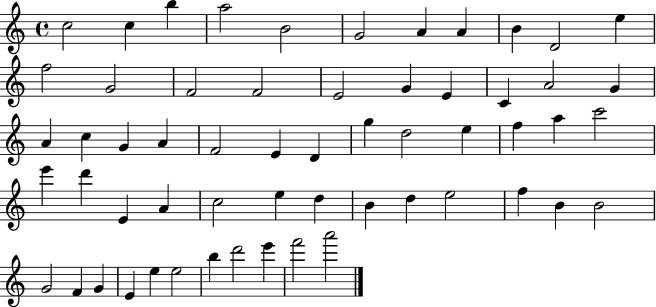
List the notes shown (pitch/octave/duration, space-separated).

C5/h C5/q B5/q A5/h B4/h G4/h A4/q A4/q B4/q D4/h E5/q F5/h G4/h F4/h F4/h E4/h G4/q E4/q C4/q A4/h G4/q A4/q C5/q G4/q A4/q F4/h E4/q D4/q G5/q D5/h E5/q F5/q A5/q C6/h E6/q D6/q E4/q A4/q C5/h E5/q D5/q B4/q D5/q E5/h F5/q B4/q B4/h G4/h F4/q G4/q E4/q E5/q E5/h B5/q D6/h E6/q F6/h A6/h